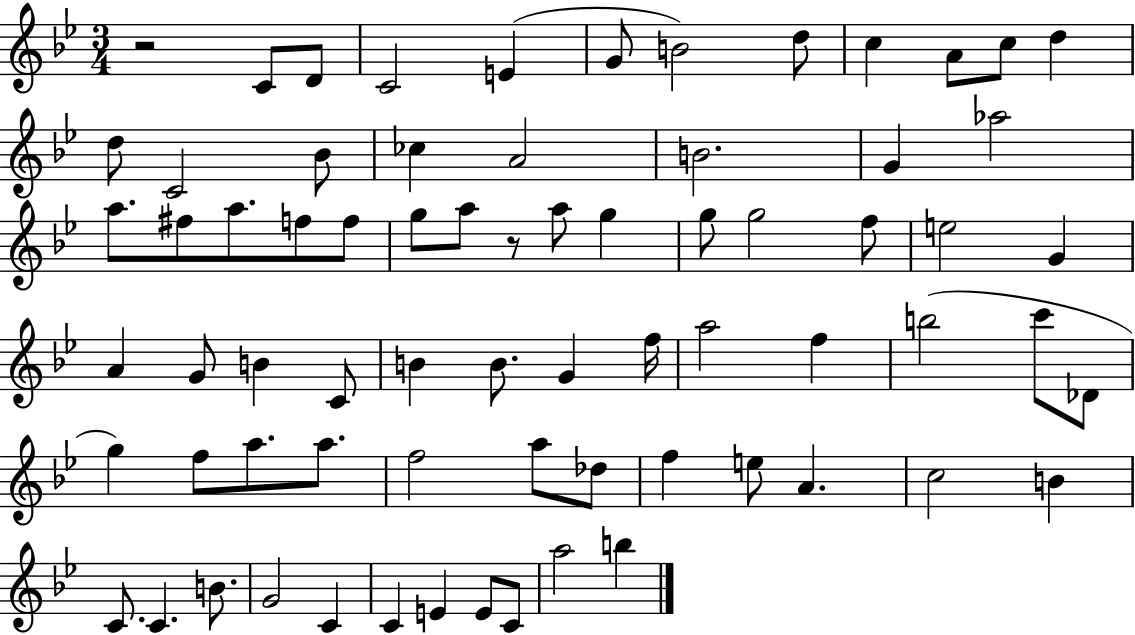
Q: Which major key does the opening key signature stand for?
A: Bb major